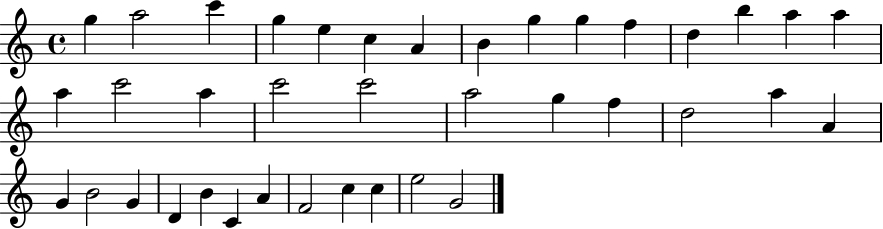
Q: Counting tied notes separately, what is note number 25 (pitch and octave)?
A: A5